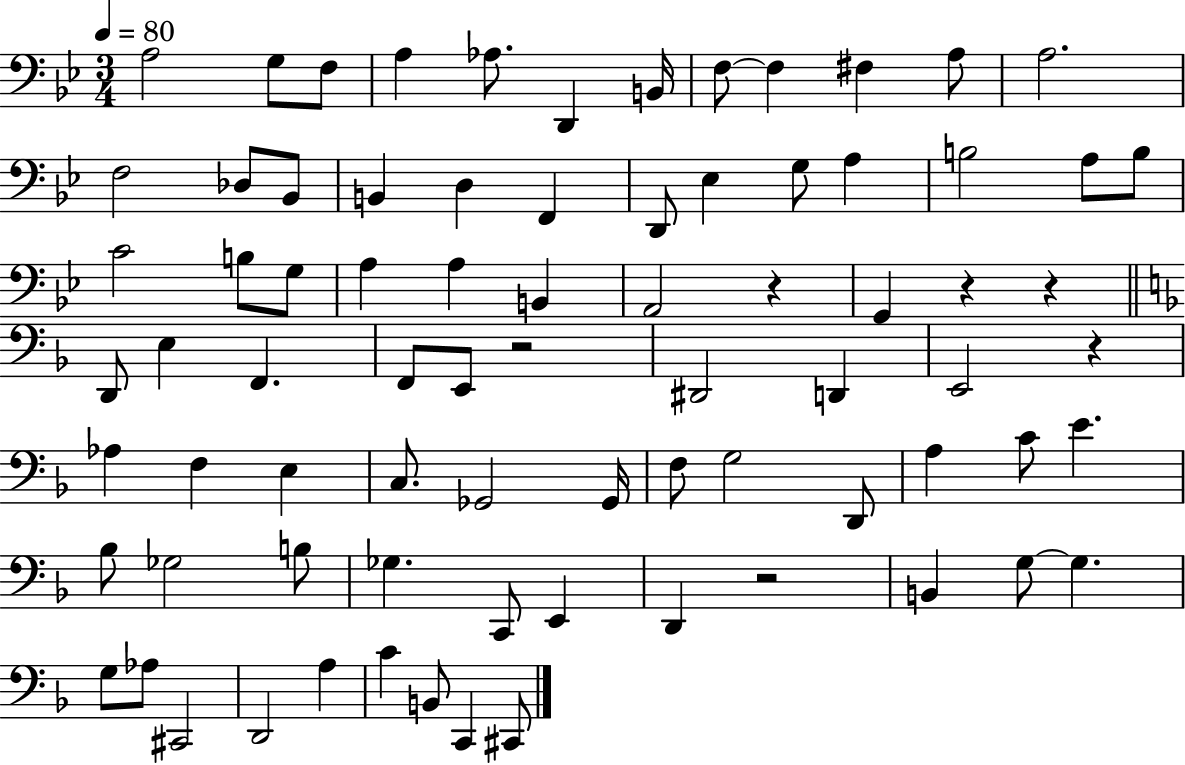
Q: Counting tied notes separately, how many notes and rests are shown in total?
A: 78